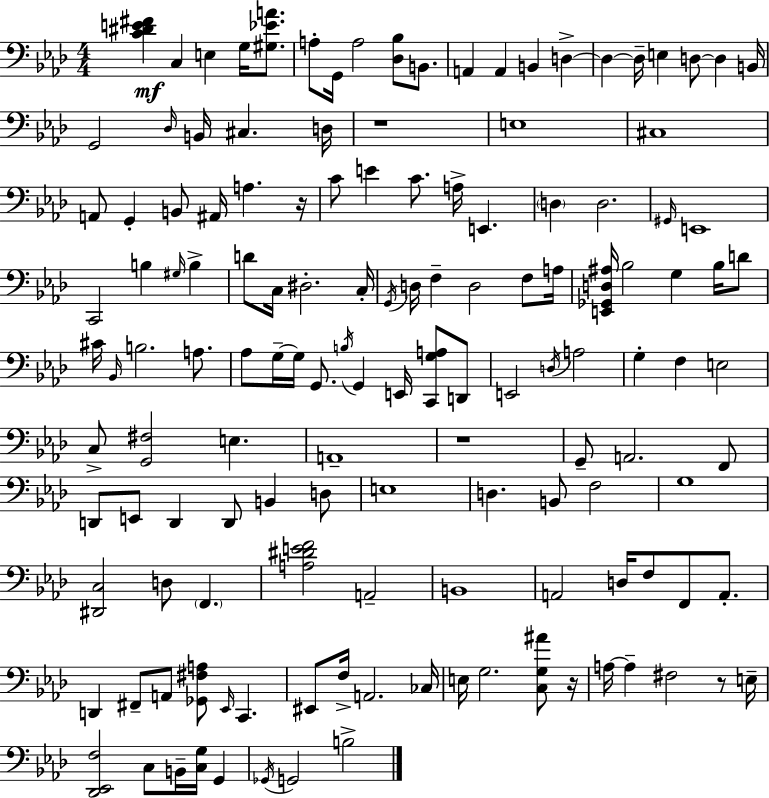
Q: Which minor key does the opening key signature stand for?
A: F minor